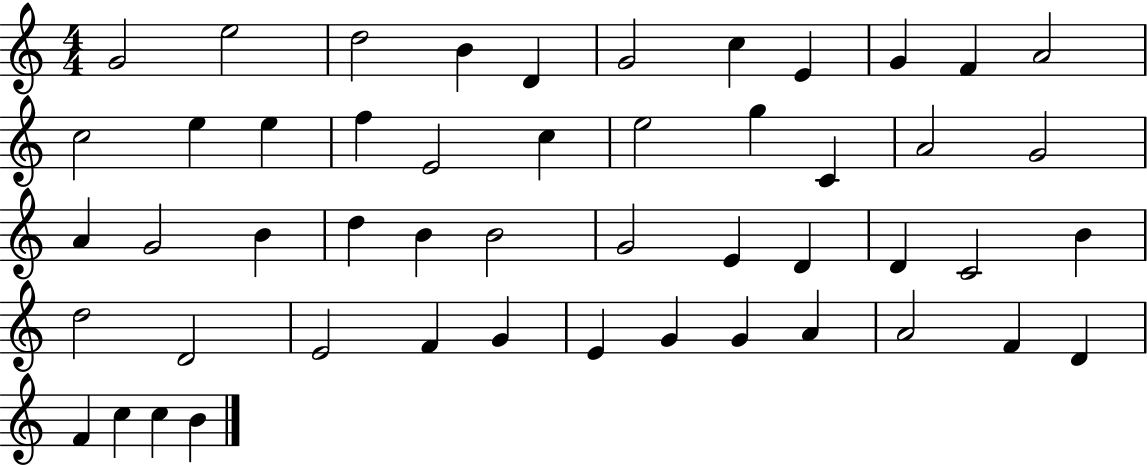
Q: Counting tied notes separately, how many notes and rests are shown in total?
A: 50